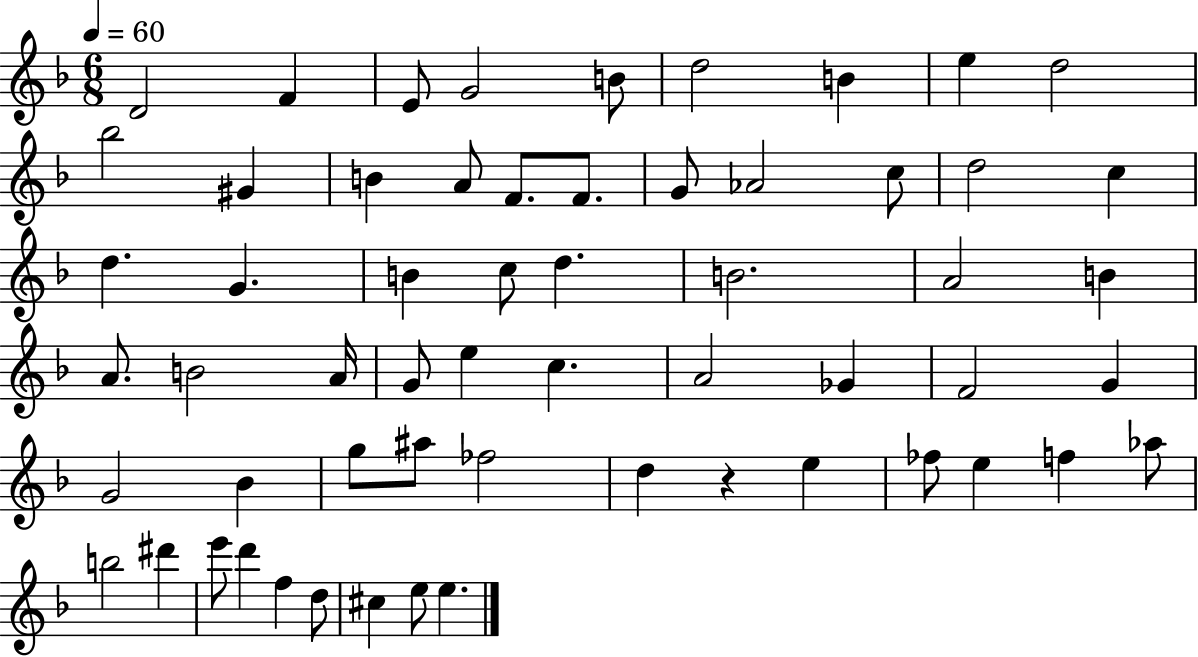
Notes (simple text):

D4/h F4/q E4/e G4/h B4/e D5/h B4/q E5/q D5/h Bb5/h G#4/q B4/q A4/e F4/e. F4/e. G4/e Ab4/h C5/e D5/h C5/q D5/q. G4/q. B4/q C5/e D5/q. B4/h. A4/h B4/q A4/e. B4/h A4/s G4/e E5/q C5/q. A4/h Gb4/q F4/h G4/q G4/h Bb4/q G5/e A#5/e Fb5/h D5/q R/q E5/q Fb5/e E5/q F5/q Ab5/e B5/h D#6/q E6/e D6/q F5/q D5/e C#5/q E5/e E5/q.